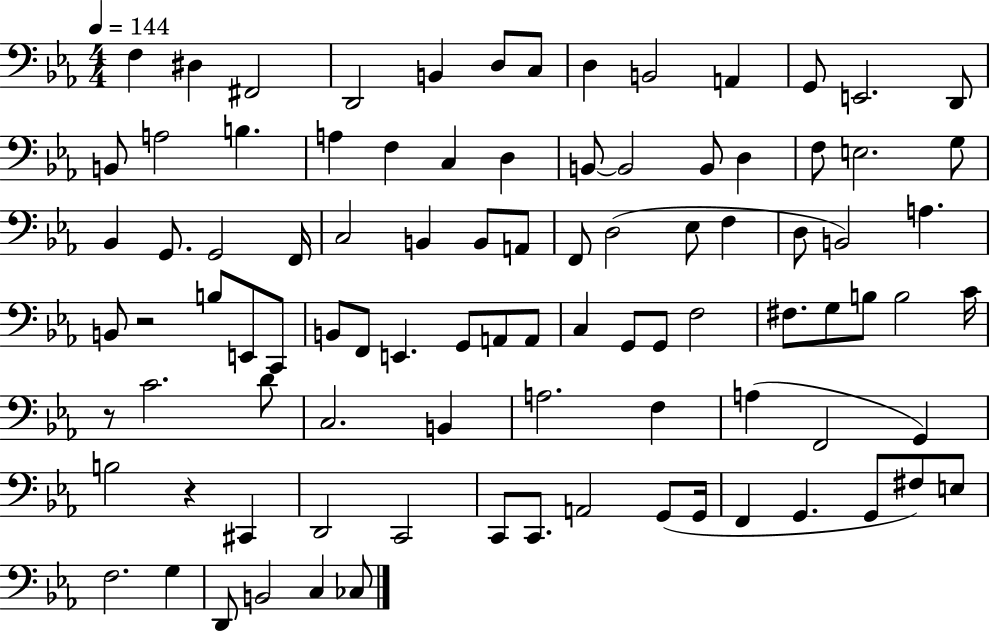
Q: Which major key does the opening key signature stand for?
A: Eb major